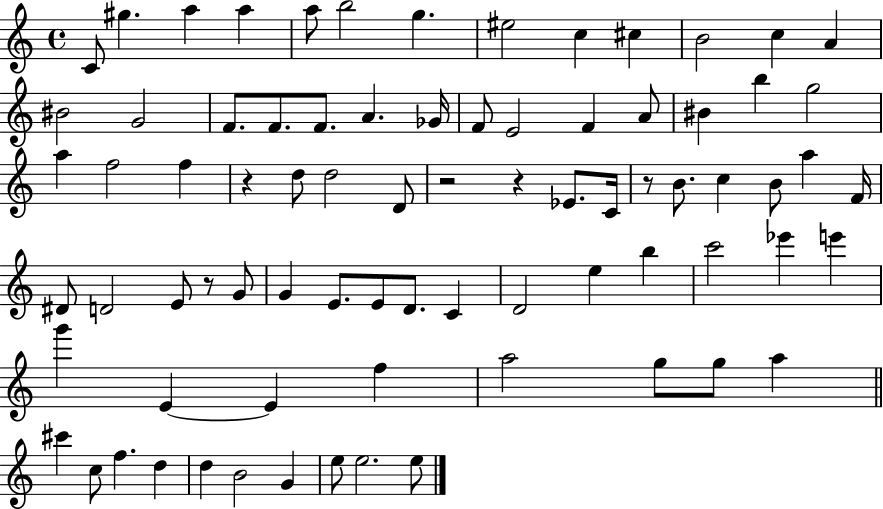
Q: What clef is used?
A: treble